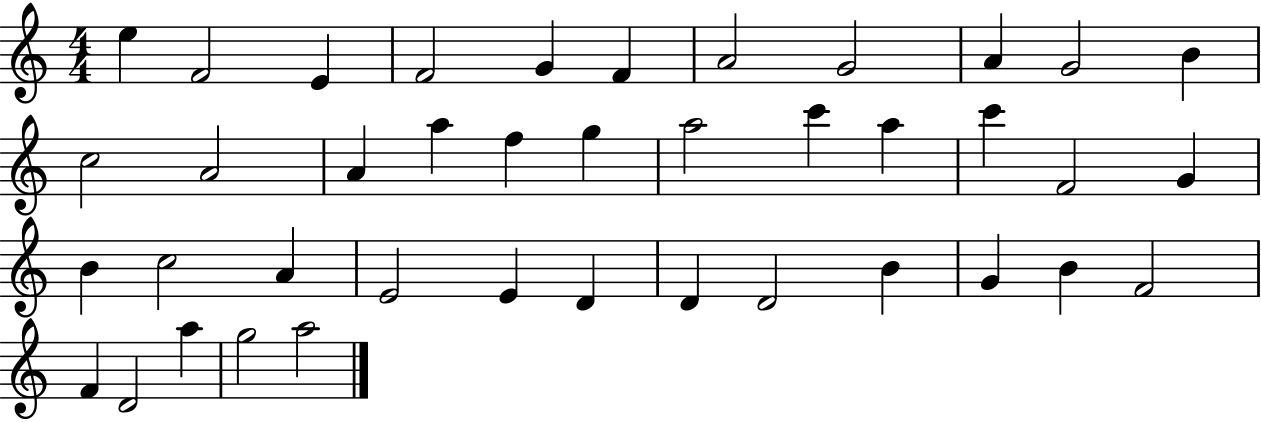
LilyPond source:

{
  \clef treble
  \numericTimeSignature
  \time 4/4
  \key c \major
  e''4 f'2 e'4 | f'2 g'4 f'4 | a'2 g'2 | a'4 g'2 b'4 | \break c''2 a'2 | a'4 a''4 f''4 g''4 | a''2 c'''4 a''4 | c'''4 f'2 g'4 | \break b'4 c''2 a'4 | e'2 e'4 d'4 | d'4 d'2 b'4 | g'4 b'4 f'2 | \break f'4 d'2 a''4 | g''2 a''2 | \bar "|."
}